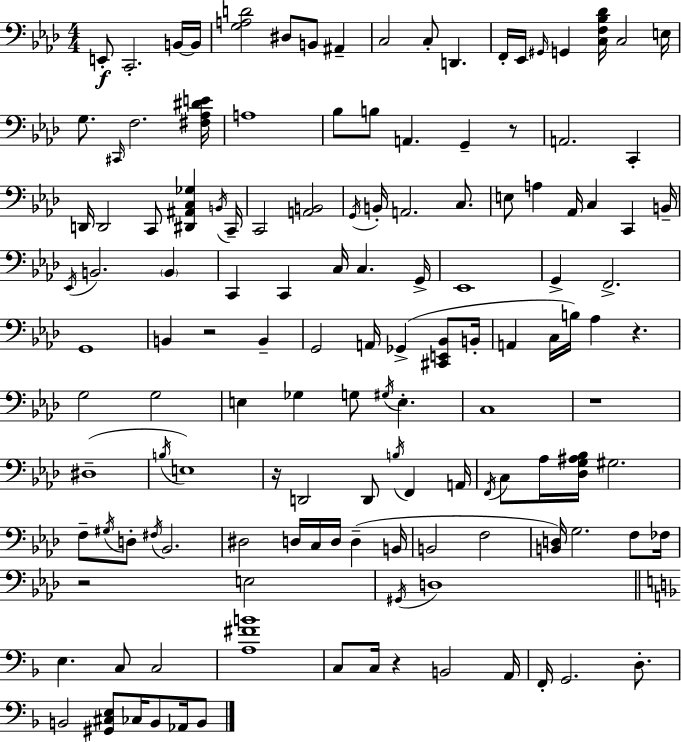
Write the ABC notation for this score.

X:1
T:
M:4/4
L:1/8
K:Fm clef=bass
!f!.=E,, .C,,6 =B,,/2- =B,,/2 | [G,=A,=D]4 ^D, =B,, !tenuto!^A,,2 | C,4 .C, =D,,3 | .F,,/2 E,,/2 {^G,,/2} =G,,2 [C,F,B,D]/2 C,4 =E,/2 |
G,3/2 {^C,,/2} F,6 [^F,A,^D=E]/2 | =A,8 | B, =B, =A,,3 !tenuto!G,,2 z | =A,,6 .C,,2 |
=D,,/2 =D,,4 C,, [^D,,^A,,C,_G,]2 {/=B,,/2} !tenuto!C,,/2 | C,,4 [=A,,=B,,]4 | {/G,,/2} .=B,,/2 =A,,6 C,3/2 | =E, =A,2 _A,,/2 C,2 C,,2 !tenuto!=B,,/2 |
{/E,,/2} =B,,6 =B,,2 | C,,2 C,,2 C,/2 C,3 !accent!G,,/2 | E,,8 | !accent!G,,2 !accent!F,,6 |
G,,8 | =B,,2 z4 !tenuto!=B,,2 | G,,4 =A,,/2 (!accent!_G,,2 [^C,,=E,,B,,] .=B,,/2 | =A,,2 C,/2 =B,/2) _A,2 z3 |
G,4 G,4 | =E,2 _G,2 =G, {/^G,/2} .=E,3 | C,8 | z8 |
(!tenuto!^D,8 | {/=B,/2} =E,8) | z/2 =D,,4 =D,, {/=B,/2} F,,2 =A,,/2 | {/F,,/2} C, A,/2 [D,G,^A,B,]/2 ^G,6 |
!tenuto!F, {/^G,/2} .=D, {/^F,/2} B,,6 | ^D,4 =D,/2 C,/2 =D,/2 (!tenuto!=D,2 =B,,/2 | =B,,4 F,4 | [=B,,=D,]/2) G,6 F, _F,/2 |
z4 =E,4 | {/^G,,/2} =D,8 ||
K:F clef=bass
E,3 C, C,4 | [A,^F=B]8 | C, C,/2 z2 =B,,4 A,,/2 | .F,,/2 G,,6 .D,3/2 |
=B,,4 [^G,,^C,E,] _C,/2 =B,, _A,,/2 =B,, |]